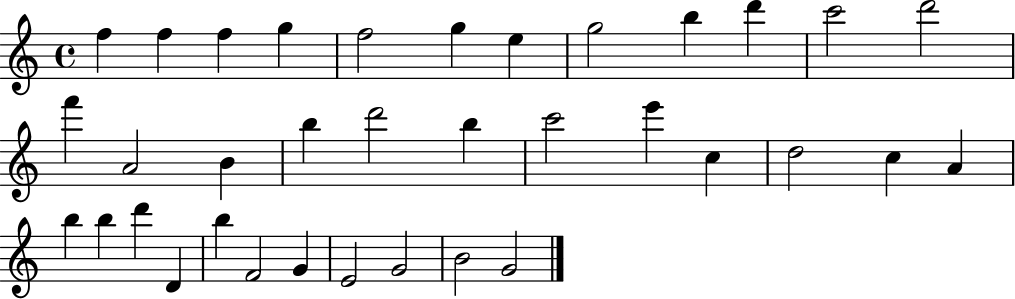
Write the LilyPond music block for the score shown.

{
  \clef treble
  \time 4/4
  \defaultTimeSignature
  \key c \major
  f''4 f''4 f''4 g''4 | f''2 g''4 e''4 | g''2 b''4 d'''4 | c'''2 d'''2 | \break f'''4 a'2 b'4 | b''4 d'''2 b''4 | c'''2 e'''4 c''4 | d''2 c''4 a'4 | \break b''4 b''4 d'''4 d'4 | b''4 f'2 g'4 | e'2 g'2 | b'2 g'2 | \break \bar "|."
}